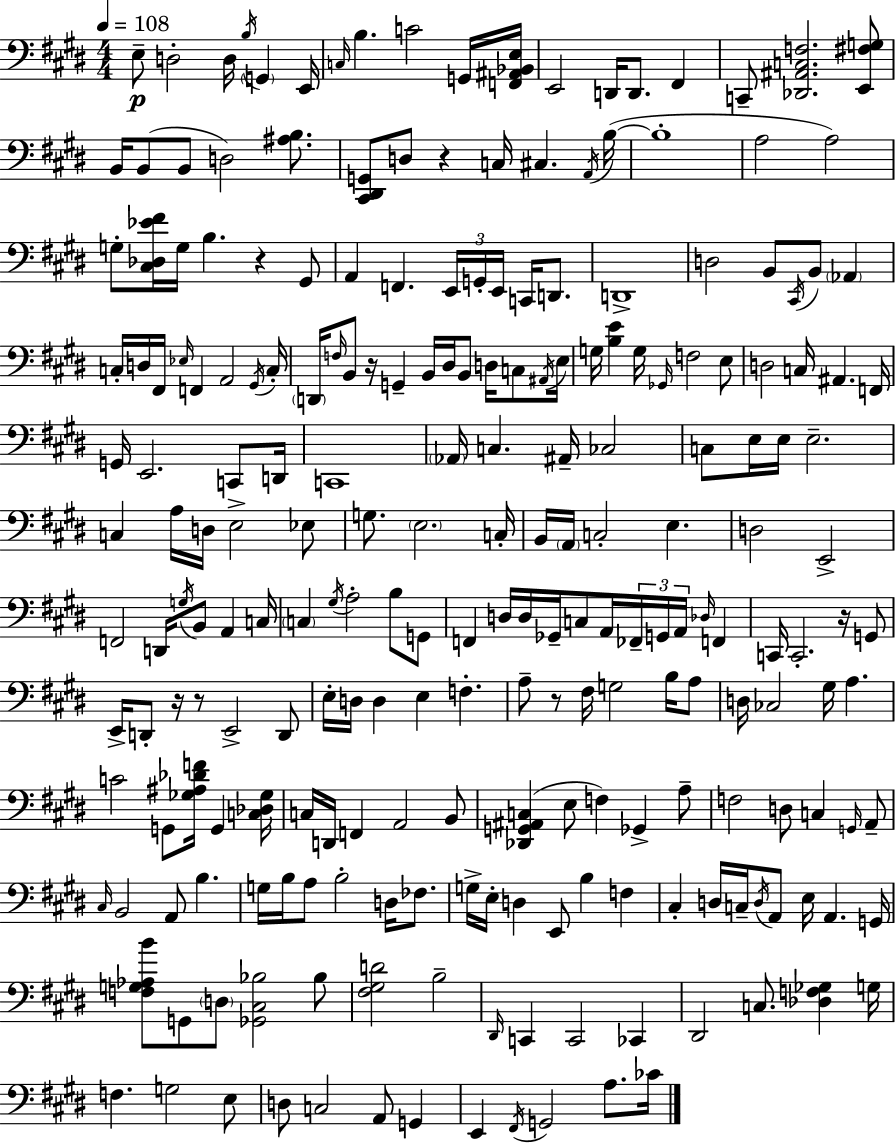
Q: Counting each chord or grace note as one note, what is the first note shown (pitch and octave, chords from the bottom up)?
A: E3